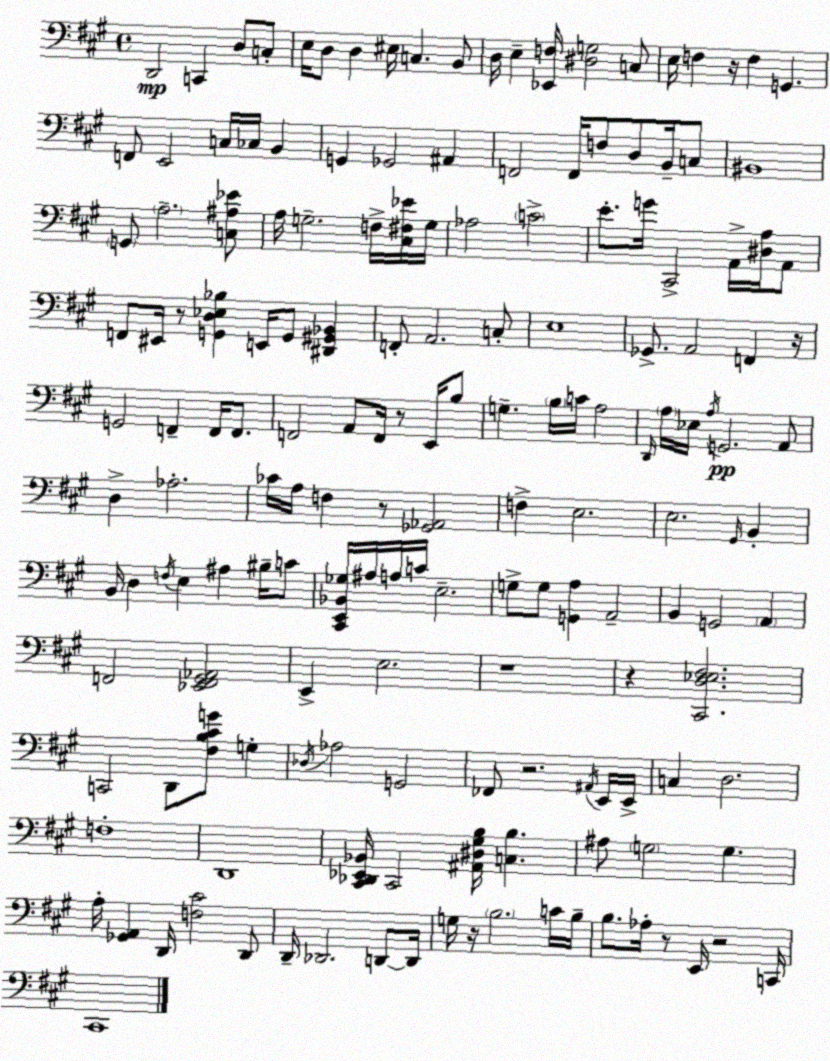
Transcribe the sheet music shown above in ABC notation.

X:1
T:
M:C
L:1/8
K:A clef=bass
!mp!D,,4 =C,,2 D, .=C, | E,/2 D, D,2 ^E,/2 =C,3 B,, | D,/2 !tenuto!E,2 [_E,,=F,]/2 [^D,=G,]4 =C, | E,/2 =F,2 z/2 =F,2 =G,,3 |
=F,, E,,4 =C,/2 _C,/2 B,,2 | =G,,2 _G,,4 ^A,,2 | =F,,4 =F,,/2 =F, D, !tenuto!B,,/2 =C, | ^B,,8 |
=G,, !tenuto!A,6 [=C,^A,_E] | A,/2 !tenuto!=G,6 !accent!=F,/2 [C,^F,_E]/2 =G,/2 | _A,4 !accent!=C4 | .E3/2 =G/2 !accent!C,,4 !accent!A,,/2 [^D,A,]/2 A,, |
=F,, ^E,,/2 z [=G,,D,_E,_B,]2 =E,,/2 =G,, [^D,,^G,,_B,,]2 | .=F,, A,,6 .=C, | E,8 | !accent!_G,,3/2 A,,4 =F,,2 z/2 |
=G,,4 !tenuto!=F,,2 =F,,/2 =F,,3/2 | =F,,4 A,, =F,,/2 z E,,/2 B, | !tenuto!=G,3 B,/2 =C/2 A,4 | {D,,/2} A,/2 _E,/2 {/A,/2} !pp!=G,,6 A,, |
!accent!D,2 ._A,6 | _C/2 A,/2 =F,2 z [_G,,_A,,]4 | !accent!=F,2 E,6 | E,6 {G,,/2} .B,,2 |
B,,/2 D,2 {/=F,/2} E,2 ^A,2 !tenuto!^B,/2 =C | [C,,E,,_B,,_G,]/2 ^A,/2 =A,/2 =C/2 !tenuto!E,6 | !accent!=G, =G, [=G,,A,]2 !tenuto!A,,4 | B,,2 =G,,4 A,,2 |
=F,,4 [_E,,=F,,G,,_A,,]4 | !accent!E,,2 E,6 | z8 | z2 [C,,D,_E,F,]6 |
=C,,4 D,, [F,B,^C=G] .=G,2 | {/_D,/2} _A,4 =G,,4 | _F,, z6 {/^A,,/2} E,,/2 !accent!E,,/2 | =C,2 D,6 |
.=F,8 | D,,8 | [C,,_D,,_E,,_B,,]/2 C,,4 [^A,,^D,G,=B,]/2 [=C,=B,]3 | ^A, =G,4 =G,3 |
.A,/2 [_G,,A,,]2 D,,/2 [=F,C]4 D,, | !tenuto!D,,/2 _D,,6 =D,,- =D,,/2 | =G,/2 z/2 B,6 =C/2 !tenuto!B,/2 | B,3/2 ._A,/2 z E,,/2 z4 =C,,/2 |
C,,8 |]